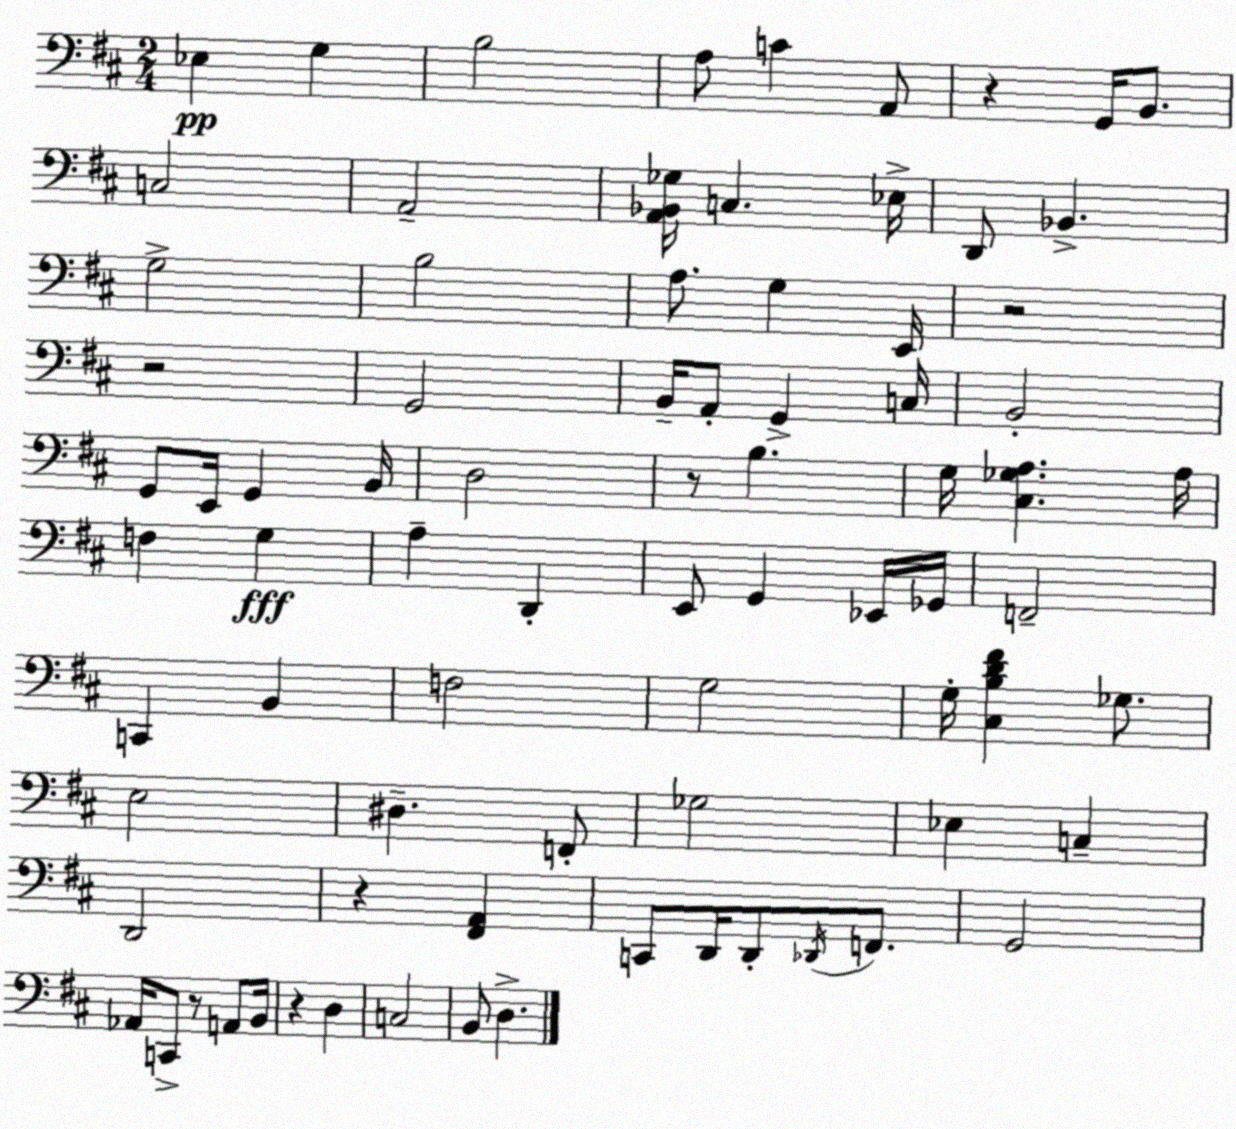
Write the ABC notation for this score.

X:1
T:
M:2/4
L:1/8
K:D clef=bass
!pp!_E,2 G,2 | B,4 | A, =C2 A,, | z2 G,,/2 B,,3/2 |
=C,4 | !tenuto!A,,4 | [A,,_B,,_G,]/2 =C,3 !accent!_E,/2 | D,, !accent!_B,,3 |
!accent!G,4 | B,4 | A,3/2 G,2 E,,/2 | z4 |
z4 | G,,4 | !tenuto!B,,/2 .A,, !accent!G,,2 =C,/2 | .B,,4 |
G,, E,,/2 G,,2 B,,/2 | D,4 | z B,3 | G,/2 [C,_G,A,]3 A,/2 |
=F,2 !fff!G,2 | !tenuto!A,2 .D,,2 | E,, G,,2 _E,,/2 _G,,/2 | !tenuto!=F,,4 |
=C,,2 B,,2 | =F,4 | G,4 | .G,/2 [C,B,DF]2 _G,3/2 |
E,4 | !tenuto!^D,3 .=F,, | _G,4 | _E,2 !tenuto!=C,2 |
D,,4 | z2 [F,,A,,]2 | =C,, D,,/2 .D,, {/_D,,/2} =F,,3/2 | G,,4 |
_A,,/2 !accent!=C,, z =A,, B,,/2 | z2 D,2 | =C,4 | B,, !accent!D,3 |]